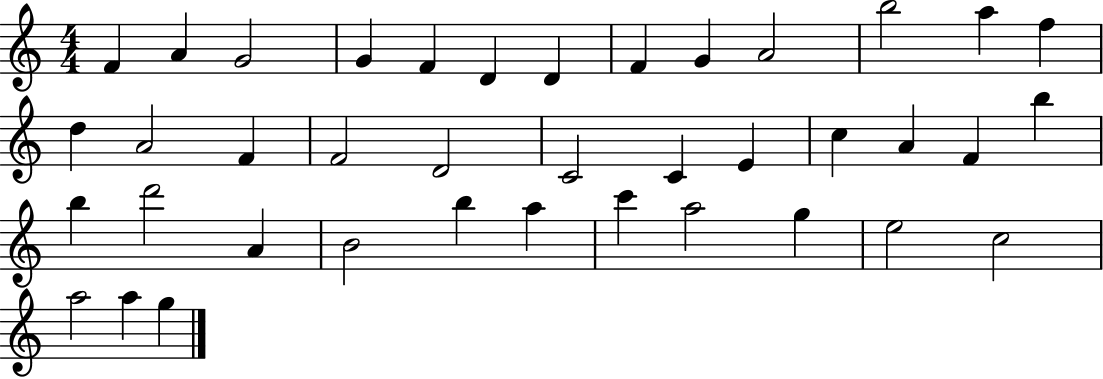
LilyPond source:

{
  \clef treble
  \numericTimeSignature
  \time 4/4
  \key c \major
  f'4 a'4 g'2 | g'4 f'4 d'4 d'4 | f'4 g'4 a'2 | b''2 a''4 f''4 | \break d''4 a'2 f'4 | f'2 d'2 | c'2 c'4 e'4 | c''4 a'4 f'4 b''4 | \break b''4 d'''2 a'4 | b'2 b''4 a''4 | c'''4 a''2 g''4 | e''2 c''2 | \break a''2 a''4 g''4 | \bar "|."
}